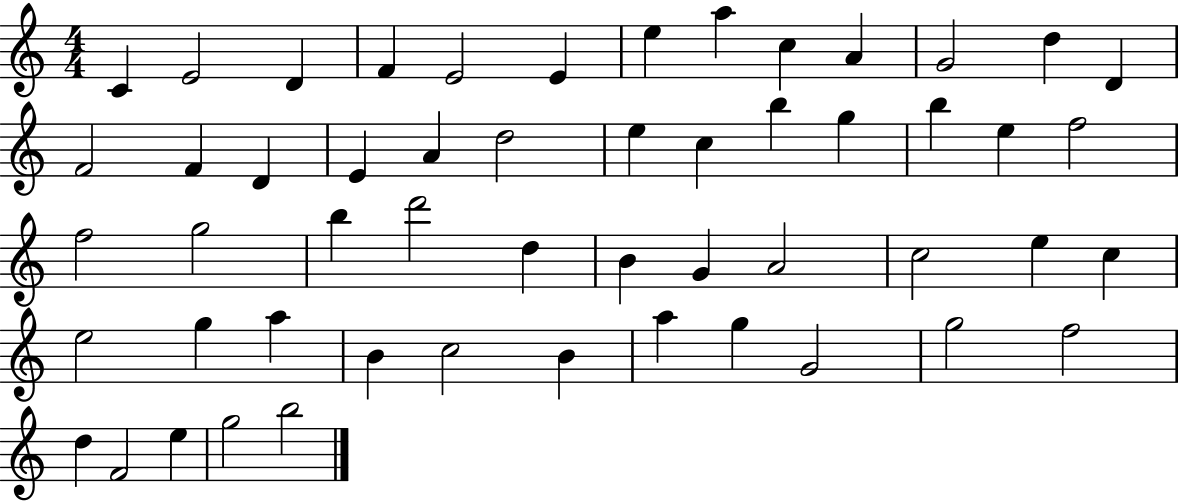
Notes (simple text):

C4/q E4/h D4/q F4/q E4/h E4/q E5/q A5/q C5/q A4/q G4/h D5/q D4/q F4/h F4/q D4/q E4/q A4/q D5/h E5/q C5/q B5/q G5/q B5/q E5/q F5/h F5/h G5/h B5/q D6/h D5/q B4/q G4/q A4/h C5/h E5/q C5/q E5/h G5/q A5/q B4/q C5/h B4/q A5/q G5/q G4/h G5/h F5/h D5/q F4/h E5/q G5/h B5/h